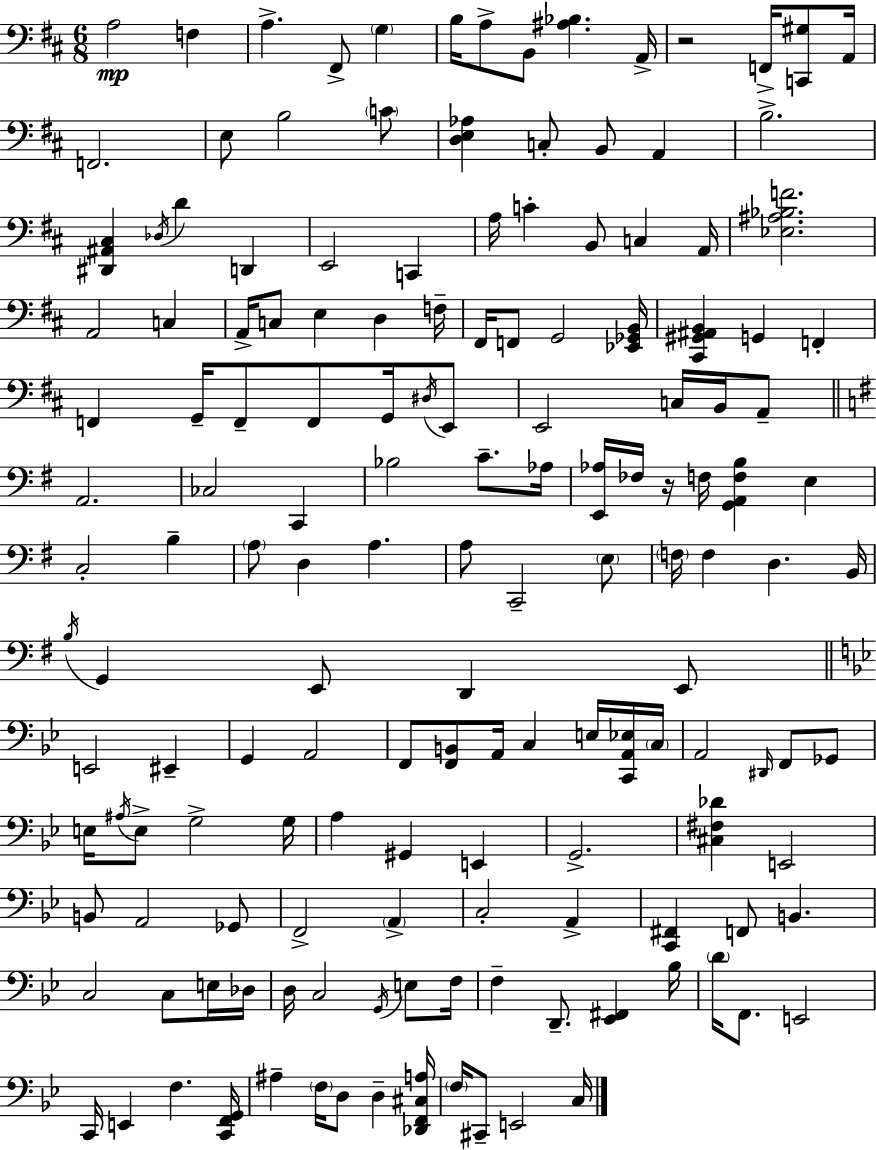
{
  \clef bass
  \numericTimeSignature
  \time 6/8
  \key d \major
  a2\mp f4 | a4.-> fis,8-> \parenthesize g4 | b16 a8-> b,8 <ais bes>4. a,16-> | r2 f,16-> <c, gis>8 a,16 | \break f,2. | e8 b2 \parenthesize c'8 | <d e aes>4 c8-. b,8 a,4 | b2.-> | \break <dis, ais, cis>4 \acciaccatura { des16 } d'4 d,4 | e,2 c,4 | a16 c'4-. b,8 c4 a,16 | <ees ais bes f'>2. | \break a,2 c4 | a,16-> c8 e4 d4 f16-- | fis,16 f,8 g,2 <ees, ges, b,>16 | <cis, gis, ais, b,>4 g,4 f,4-. | \break f,4 g,16-- f,8-- f,8 g,16 \acciaccatura { dis16 } e,8 | e,2 c16 b,16 a,8-- | \bar "||" \break \key g \major a,2. | ces2 c,4 | bes2 c'8.-- aes16 | <e, aes>16 fes16 r16 f16 <g, a, f b>4 e4 | \break c2-. b4-- | \parenthesize a8 d4 a4. | a8 c,2-- \parenthesize e8 | \parenthesize f16 f4 d4. b,16 | \break \acciaccatura { b16 } g,4 e,8 d,4 e,8 | \bar "||" \break \key g \minor e,2 eis,4-- | g,4 a,2 | f,8 <f, b,>8 a,16 c4 e16 <c, a, ees>16 \parenthesize c16 | a,2 \grace { dis,16 } f,8 ges,8 | \break e16 \acciaccatura { ais16 } e8-> g2-> g16 | a4 gis,4 e,4 | g,2.-> | <cis fis des'>4 e,2 | \break b,8 a,2 ges,8 | f,2-> \parenthesize a,4-> | c2-. a,4-> | <c, fis,>4 f,8 b,4. | \break c2 c8 e16 des16 | d16 c2 \acciaccatura { g,16 } e8 f16 | f4-- d,8.-- <ees, fis,>4 bes16 | \parenthesize d'16 f,8. e,2 | \break c,16 e,4 f4. <c, f, g,>16 | ais4-- \parenthesize f16 d8 d4-- <des, f, cis a>16 | \parenthesize f16 cis,8-- e,2 c16 | \bar "|."
}